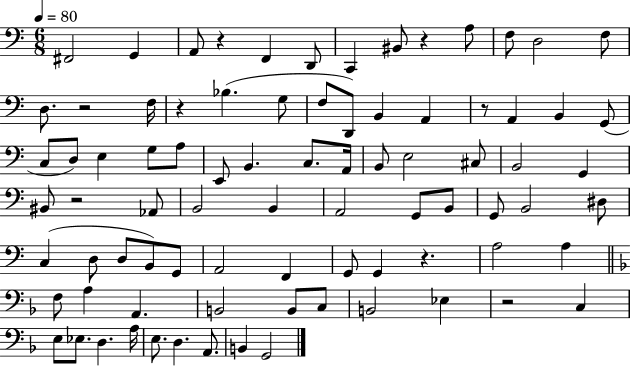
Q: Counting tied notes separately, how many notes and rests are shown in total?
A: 83